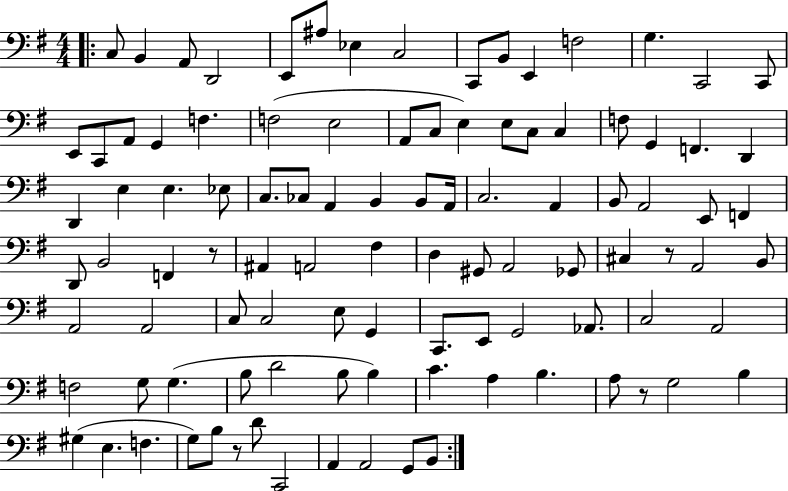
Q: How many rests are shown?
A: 4